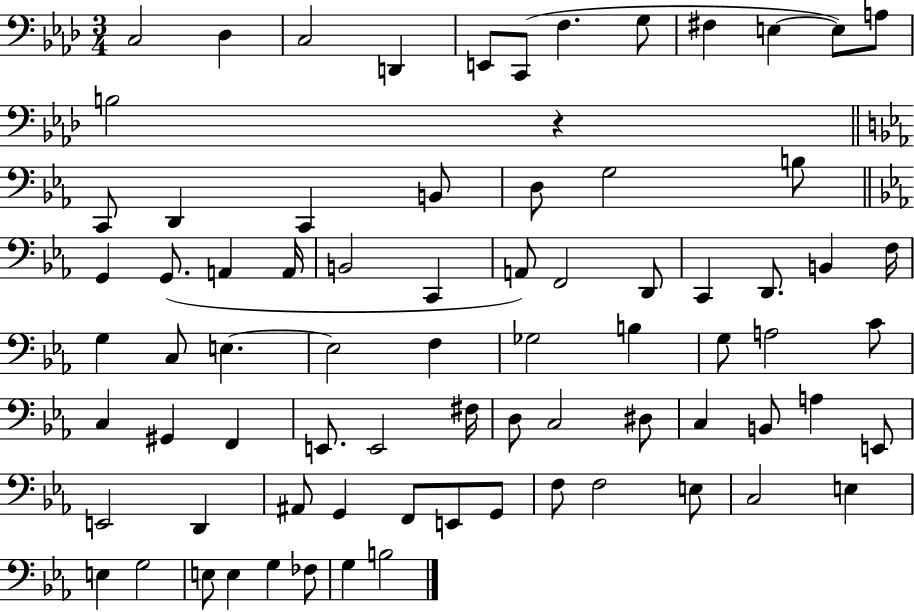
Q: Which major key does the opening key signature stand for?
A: Ab major